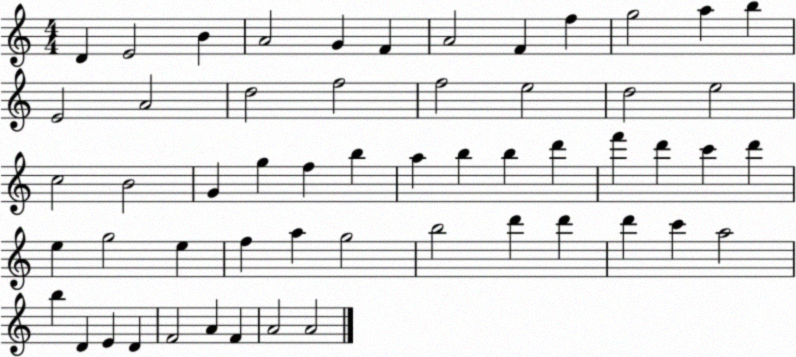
X:1
T:
M:4/4
L:1/8
K:C
D2 E4 B2 | A4 G2 F2 | A4 F2 f2 | g4 a2 b2 |
E4 A4 | d4 f4 | f4 e4 | d4 e4 |
c4 B4 | G2 g2 f2 b2 | a2 b2 b2 d'2 | f'2 d'2 c'2 d'2 |
e2 g4 e2 | f2 a2 g4 | b4 d'2 d'2 | d'2 c'2 a4 |
b2 D2 E2 D2 | F4 A2 F2 | A4 A4 |]